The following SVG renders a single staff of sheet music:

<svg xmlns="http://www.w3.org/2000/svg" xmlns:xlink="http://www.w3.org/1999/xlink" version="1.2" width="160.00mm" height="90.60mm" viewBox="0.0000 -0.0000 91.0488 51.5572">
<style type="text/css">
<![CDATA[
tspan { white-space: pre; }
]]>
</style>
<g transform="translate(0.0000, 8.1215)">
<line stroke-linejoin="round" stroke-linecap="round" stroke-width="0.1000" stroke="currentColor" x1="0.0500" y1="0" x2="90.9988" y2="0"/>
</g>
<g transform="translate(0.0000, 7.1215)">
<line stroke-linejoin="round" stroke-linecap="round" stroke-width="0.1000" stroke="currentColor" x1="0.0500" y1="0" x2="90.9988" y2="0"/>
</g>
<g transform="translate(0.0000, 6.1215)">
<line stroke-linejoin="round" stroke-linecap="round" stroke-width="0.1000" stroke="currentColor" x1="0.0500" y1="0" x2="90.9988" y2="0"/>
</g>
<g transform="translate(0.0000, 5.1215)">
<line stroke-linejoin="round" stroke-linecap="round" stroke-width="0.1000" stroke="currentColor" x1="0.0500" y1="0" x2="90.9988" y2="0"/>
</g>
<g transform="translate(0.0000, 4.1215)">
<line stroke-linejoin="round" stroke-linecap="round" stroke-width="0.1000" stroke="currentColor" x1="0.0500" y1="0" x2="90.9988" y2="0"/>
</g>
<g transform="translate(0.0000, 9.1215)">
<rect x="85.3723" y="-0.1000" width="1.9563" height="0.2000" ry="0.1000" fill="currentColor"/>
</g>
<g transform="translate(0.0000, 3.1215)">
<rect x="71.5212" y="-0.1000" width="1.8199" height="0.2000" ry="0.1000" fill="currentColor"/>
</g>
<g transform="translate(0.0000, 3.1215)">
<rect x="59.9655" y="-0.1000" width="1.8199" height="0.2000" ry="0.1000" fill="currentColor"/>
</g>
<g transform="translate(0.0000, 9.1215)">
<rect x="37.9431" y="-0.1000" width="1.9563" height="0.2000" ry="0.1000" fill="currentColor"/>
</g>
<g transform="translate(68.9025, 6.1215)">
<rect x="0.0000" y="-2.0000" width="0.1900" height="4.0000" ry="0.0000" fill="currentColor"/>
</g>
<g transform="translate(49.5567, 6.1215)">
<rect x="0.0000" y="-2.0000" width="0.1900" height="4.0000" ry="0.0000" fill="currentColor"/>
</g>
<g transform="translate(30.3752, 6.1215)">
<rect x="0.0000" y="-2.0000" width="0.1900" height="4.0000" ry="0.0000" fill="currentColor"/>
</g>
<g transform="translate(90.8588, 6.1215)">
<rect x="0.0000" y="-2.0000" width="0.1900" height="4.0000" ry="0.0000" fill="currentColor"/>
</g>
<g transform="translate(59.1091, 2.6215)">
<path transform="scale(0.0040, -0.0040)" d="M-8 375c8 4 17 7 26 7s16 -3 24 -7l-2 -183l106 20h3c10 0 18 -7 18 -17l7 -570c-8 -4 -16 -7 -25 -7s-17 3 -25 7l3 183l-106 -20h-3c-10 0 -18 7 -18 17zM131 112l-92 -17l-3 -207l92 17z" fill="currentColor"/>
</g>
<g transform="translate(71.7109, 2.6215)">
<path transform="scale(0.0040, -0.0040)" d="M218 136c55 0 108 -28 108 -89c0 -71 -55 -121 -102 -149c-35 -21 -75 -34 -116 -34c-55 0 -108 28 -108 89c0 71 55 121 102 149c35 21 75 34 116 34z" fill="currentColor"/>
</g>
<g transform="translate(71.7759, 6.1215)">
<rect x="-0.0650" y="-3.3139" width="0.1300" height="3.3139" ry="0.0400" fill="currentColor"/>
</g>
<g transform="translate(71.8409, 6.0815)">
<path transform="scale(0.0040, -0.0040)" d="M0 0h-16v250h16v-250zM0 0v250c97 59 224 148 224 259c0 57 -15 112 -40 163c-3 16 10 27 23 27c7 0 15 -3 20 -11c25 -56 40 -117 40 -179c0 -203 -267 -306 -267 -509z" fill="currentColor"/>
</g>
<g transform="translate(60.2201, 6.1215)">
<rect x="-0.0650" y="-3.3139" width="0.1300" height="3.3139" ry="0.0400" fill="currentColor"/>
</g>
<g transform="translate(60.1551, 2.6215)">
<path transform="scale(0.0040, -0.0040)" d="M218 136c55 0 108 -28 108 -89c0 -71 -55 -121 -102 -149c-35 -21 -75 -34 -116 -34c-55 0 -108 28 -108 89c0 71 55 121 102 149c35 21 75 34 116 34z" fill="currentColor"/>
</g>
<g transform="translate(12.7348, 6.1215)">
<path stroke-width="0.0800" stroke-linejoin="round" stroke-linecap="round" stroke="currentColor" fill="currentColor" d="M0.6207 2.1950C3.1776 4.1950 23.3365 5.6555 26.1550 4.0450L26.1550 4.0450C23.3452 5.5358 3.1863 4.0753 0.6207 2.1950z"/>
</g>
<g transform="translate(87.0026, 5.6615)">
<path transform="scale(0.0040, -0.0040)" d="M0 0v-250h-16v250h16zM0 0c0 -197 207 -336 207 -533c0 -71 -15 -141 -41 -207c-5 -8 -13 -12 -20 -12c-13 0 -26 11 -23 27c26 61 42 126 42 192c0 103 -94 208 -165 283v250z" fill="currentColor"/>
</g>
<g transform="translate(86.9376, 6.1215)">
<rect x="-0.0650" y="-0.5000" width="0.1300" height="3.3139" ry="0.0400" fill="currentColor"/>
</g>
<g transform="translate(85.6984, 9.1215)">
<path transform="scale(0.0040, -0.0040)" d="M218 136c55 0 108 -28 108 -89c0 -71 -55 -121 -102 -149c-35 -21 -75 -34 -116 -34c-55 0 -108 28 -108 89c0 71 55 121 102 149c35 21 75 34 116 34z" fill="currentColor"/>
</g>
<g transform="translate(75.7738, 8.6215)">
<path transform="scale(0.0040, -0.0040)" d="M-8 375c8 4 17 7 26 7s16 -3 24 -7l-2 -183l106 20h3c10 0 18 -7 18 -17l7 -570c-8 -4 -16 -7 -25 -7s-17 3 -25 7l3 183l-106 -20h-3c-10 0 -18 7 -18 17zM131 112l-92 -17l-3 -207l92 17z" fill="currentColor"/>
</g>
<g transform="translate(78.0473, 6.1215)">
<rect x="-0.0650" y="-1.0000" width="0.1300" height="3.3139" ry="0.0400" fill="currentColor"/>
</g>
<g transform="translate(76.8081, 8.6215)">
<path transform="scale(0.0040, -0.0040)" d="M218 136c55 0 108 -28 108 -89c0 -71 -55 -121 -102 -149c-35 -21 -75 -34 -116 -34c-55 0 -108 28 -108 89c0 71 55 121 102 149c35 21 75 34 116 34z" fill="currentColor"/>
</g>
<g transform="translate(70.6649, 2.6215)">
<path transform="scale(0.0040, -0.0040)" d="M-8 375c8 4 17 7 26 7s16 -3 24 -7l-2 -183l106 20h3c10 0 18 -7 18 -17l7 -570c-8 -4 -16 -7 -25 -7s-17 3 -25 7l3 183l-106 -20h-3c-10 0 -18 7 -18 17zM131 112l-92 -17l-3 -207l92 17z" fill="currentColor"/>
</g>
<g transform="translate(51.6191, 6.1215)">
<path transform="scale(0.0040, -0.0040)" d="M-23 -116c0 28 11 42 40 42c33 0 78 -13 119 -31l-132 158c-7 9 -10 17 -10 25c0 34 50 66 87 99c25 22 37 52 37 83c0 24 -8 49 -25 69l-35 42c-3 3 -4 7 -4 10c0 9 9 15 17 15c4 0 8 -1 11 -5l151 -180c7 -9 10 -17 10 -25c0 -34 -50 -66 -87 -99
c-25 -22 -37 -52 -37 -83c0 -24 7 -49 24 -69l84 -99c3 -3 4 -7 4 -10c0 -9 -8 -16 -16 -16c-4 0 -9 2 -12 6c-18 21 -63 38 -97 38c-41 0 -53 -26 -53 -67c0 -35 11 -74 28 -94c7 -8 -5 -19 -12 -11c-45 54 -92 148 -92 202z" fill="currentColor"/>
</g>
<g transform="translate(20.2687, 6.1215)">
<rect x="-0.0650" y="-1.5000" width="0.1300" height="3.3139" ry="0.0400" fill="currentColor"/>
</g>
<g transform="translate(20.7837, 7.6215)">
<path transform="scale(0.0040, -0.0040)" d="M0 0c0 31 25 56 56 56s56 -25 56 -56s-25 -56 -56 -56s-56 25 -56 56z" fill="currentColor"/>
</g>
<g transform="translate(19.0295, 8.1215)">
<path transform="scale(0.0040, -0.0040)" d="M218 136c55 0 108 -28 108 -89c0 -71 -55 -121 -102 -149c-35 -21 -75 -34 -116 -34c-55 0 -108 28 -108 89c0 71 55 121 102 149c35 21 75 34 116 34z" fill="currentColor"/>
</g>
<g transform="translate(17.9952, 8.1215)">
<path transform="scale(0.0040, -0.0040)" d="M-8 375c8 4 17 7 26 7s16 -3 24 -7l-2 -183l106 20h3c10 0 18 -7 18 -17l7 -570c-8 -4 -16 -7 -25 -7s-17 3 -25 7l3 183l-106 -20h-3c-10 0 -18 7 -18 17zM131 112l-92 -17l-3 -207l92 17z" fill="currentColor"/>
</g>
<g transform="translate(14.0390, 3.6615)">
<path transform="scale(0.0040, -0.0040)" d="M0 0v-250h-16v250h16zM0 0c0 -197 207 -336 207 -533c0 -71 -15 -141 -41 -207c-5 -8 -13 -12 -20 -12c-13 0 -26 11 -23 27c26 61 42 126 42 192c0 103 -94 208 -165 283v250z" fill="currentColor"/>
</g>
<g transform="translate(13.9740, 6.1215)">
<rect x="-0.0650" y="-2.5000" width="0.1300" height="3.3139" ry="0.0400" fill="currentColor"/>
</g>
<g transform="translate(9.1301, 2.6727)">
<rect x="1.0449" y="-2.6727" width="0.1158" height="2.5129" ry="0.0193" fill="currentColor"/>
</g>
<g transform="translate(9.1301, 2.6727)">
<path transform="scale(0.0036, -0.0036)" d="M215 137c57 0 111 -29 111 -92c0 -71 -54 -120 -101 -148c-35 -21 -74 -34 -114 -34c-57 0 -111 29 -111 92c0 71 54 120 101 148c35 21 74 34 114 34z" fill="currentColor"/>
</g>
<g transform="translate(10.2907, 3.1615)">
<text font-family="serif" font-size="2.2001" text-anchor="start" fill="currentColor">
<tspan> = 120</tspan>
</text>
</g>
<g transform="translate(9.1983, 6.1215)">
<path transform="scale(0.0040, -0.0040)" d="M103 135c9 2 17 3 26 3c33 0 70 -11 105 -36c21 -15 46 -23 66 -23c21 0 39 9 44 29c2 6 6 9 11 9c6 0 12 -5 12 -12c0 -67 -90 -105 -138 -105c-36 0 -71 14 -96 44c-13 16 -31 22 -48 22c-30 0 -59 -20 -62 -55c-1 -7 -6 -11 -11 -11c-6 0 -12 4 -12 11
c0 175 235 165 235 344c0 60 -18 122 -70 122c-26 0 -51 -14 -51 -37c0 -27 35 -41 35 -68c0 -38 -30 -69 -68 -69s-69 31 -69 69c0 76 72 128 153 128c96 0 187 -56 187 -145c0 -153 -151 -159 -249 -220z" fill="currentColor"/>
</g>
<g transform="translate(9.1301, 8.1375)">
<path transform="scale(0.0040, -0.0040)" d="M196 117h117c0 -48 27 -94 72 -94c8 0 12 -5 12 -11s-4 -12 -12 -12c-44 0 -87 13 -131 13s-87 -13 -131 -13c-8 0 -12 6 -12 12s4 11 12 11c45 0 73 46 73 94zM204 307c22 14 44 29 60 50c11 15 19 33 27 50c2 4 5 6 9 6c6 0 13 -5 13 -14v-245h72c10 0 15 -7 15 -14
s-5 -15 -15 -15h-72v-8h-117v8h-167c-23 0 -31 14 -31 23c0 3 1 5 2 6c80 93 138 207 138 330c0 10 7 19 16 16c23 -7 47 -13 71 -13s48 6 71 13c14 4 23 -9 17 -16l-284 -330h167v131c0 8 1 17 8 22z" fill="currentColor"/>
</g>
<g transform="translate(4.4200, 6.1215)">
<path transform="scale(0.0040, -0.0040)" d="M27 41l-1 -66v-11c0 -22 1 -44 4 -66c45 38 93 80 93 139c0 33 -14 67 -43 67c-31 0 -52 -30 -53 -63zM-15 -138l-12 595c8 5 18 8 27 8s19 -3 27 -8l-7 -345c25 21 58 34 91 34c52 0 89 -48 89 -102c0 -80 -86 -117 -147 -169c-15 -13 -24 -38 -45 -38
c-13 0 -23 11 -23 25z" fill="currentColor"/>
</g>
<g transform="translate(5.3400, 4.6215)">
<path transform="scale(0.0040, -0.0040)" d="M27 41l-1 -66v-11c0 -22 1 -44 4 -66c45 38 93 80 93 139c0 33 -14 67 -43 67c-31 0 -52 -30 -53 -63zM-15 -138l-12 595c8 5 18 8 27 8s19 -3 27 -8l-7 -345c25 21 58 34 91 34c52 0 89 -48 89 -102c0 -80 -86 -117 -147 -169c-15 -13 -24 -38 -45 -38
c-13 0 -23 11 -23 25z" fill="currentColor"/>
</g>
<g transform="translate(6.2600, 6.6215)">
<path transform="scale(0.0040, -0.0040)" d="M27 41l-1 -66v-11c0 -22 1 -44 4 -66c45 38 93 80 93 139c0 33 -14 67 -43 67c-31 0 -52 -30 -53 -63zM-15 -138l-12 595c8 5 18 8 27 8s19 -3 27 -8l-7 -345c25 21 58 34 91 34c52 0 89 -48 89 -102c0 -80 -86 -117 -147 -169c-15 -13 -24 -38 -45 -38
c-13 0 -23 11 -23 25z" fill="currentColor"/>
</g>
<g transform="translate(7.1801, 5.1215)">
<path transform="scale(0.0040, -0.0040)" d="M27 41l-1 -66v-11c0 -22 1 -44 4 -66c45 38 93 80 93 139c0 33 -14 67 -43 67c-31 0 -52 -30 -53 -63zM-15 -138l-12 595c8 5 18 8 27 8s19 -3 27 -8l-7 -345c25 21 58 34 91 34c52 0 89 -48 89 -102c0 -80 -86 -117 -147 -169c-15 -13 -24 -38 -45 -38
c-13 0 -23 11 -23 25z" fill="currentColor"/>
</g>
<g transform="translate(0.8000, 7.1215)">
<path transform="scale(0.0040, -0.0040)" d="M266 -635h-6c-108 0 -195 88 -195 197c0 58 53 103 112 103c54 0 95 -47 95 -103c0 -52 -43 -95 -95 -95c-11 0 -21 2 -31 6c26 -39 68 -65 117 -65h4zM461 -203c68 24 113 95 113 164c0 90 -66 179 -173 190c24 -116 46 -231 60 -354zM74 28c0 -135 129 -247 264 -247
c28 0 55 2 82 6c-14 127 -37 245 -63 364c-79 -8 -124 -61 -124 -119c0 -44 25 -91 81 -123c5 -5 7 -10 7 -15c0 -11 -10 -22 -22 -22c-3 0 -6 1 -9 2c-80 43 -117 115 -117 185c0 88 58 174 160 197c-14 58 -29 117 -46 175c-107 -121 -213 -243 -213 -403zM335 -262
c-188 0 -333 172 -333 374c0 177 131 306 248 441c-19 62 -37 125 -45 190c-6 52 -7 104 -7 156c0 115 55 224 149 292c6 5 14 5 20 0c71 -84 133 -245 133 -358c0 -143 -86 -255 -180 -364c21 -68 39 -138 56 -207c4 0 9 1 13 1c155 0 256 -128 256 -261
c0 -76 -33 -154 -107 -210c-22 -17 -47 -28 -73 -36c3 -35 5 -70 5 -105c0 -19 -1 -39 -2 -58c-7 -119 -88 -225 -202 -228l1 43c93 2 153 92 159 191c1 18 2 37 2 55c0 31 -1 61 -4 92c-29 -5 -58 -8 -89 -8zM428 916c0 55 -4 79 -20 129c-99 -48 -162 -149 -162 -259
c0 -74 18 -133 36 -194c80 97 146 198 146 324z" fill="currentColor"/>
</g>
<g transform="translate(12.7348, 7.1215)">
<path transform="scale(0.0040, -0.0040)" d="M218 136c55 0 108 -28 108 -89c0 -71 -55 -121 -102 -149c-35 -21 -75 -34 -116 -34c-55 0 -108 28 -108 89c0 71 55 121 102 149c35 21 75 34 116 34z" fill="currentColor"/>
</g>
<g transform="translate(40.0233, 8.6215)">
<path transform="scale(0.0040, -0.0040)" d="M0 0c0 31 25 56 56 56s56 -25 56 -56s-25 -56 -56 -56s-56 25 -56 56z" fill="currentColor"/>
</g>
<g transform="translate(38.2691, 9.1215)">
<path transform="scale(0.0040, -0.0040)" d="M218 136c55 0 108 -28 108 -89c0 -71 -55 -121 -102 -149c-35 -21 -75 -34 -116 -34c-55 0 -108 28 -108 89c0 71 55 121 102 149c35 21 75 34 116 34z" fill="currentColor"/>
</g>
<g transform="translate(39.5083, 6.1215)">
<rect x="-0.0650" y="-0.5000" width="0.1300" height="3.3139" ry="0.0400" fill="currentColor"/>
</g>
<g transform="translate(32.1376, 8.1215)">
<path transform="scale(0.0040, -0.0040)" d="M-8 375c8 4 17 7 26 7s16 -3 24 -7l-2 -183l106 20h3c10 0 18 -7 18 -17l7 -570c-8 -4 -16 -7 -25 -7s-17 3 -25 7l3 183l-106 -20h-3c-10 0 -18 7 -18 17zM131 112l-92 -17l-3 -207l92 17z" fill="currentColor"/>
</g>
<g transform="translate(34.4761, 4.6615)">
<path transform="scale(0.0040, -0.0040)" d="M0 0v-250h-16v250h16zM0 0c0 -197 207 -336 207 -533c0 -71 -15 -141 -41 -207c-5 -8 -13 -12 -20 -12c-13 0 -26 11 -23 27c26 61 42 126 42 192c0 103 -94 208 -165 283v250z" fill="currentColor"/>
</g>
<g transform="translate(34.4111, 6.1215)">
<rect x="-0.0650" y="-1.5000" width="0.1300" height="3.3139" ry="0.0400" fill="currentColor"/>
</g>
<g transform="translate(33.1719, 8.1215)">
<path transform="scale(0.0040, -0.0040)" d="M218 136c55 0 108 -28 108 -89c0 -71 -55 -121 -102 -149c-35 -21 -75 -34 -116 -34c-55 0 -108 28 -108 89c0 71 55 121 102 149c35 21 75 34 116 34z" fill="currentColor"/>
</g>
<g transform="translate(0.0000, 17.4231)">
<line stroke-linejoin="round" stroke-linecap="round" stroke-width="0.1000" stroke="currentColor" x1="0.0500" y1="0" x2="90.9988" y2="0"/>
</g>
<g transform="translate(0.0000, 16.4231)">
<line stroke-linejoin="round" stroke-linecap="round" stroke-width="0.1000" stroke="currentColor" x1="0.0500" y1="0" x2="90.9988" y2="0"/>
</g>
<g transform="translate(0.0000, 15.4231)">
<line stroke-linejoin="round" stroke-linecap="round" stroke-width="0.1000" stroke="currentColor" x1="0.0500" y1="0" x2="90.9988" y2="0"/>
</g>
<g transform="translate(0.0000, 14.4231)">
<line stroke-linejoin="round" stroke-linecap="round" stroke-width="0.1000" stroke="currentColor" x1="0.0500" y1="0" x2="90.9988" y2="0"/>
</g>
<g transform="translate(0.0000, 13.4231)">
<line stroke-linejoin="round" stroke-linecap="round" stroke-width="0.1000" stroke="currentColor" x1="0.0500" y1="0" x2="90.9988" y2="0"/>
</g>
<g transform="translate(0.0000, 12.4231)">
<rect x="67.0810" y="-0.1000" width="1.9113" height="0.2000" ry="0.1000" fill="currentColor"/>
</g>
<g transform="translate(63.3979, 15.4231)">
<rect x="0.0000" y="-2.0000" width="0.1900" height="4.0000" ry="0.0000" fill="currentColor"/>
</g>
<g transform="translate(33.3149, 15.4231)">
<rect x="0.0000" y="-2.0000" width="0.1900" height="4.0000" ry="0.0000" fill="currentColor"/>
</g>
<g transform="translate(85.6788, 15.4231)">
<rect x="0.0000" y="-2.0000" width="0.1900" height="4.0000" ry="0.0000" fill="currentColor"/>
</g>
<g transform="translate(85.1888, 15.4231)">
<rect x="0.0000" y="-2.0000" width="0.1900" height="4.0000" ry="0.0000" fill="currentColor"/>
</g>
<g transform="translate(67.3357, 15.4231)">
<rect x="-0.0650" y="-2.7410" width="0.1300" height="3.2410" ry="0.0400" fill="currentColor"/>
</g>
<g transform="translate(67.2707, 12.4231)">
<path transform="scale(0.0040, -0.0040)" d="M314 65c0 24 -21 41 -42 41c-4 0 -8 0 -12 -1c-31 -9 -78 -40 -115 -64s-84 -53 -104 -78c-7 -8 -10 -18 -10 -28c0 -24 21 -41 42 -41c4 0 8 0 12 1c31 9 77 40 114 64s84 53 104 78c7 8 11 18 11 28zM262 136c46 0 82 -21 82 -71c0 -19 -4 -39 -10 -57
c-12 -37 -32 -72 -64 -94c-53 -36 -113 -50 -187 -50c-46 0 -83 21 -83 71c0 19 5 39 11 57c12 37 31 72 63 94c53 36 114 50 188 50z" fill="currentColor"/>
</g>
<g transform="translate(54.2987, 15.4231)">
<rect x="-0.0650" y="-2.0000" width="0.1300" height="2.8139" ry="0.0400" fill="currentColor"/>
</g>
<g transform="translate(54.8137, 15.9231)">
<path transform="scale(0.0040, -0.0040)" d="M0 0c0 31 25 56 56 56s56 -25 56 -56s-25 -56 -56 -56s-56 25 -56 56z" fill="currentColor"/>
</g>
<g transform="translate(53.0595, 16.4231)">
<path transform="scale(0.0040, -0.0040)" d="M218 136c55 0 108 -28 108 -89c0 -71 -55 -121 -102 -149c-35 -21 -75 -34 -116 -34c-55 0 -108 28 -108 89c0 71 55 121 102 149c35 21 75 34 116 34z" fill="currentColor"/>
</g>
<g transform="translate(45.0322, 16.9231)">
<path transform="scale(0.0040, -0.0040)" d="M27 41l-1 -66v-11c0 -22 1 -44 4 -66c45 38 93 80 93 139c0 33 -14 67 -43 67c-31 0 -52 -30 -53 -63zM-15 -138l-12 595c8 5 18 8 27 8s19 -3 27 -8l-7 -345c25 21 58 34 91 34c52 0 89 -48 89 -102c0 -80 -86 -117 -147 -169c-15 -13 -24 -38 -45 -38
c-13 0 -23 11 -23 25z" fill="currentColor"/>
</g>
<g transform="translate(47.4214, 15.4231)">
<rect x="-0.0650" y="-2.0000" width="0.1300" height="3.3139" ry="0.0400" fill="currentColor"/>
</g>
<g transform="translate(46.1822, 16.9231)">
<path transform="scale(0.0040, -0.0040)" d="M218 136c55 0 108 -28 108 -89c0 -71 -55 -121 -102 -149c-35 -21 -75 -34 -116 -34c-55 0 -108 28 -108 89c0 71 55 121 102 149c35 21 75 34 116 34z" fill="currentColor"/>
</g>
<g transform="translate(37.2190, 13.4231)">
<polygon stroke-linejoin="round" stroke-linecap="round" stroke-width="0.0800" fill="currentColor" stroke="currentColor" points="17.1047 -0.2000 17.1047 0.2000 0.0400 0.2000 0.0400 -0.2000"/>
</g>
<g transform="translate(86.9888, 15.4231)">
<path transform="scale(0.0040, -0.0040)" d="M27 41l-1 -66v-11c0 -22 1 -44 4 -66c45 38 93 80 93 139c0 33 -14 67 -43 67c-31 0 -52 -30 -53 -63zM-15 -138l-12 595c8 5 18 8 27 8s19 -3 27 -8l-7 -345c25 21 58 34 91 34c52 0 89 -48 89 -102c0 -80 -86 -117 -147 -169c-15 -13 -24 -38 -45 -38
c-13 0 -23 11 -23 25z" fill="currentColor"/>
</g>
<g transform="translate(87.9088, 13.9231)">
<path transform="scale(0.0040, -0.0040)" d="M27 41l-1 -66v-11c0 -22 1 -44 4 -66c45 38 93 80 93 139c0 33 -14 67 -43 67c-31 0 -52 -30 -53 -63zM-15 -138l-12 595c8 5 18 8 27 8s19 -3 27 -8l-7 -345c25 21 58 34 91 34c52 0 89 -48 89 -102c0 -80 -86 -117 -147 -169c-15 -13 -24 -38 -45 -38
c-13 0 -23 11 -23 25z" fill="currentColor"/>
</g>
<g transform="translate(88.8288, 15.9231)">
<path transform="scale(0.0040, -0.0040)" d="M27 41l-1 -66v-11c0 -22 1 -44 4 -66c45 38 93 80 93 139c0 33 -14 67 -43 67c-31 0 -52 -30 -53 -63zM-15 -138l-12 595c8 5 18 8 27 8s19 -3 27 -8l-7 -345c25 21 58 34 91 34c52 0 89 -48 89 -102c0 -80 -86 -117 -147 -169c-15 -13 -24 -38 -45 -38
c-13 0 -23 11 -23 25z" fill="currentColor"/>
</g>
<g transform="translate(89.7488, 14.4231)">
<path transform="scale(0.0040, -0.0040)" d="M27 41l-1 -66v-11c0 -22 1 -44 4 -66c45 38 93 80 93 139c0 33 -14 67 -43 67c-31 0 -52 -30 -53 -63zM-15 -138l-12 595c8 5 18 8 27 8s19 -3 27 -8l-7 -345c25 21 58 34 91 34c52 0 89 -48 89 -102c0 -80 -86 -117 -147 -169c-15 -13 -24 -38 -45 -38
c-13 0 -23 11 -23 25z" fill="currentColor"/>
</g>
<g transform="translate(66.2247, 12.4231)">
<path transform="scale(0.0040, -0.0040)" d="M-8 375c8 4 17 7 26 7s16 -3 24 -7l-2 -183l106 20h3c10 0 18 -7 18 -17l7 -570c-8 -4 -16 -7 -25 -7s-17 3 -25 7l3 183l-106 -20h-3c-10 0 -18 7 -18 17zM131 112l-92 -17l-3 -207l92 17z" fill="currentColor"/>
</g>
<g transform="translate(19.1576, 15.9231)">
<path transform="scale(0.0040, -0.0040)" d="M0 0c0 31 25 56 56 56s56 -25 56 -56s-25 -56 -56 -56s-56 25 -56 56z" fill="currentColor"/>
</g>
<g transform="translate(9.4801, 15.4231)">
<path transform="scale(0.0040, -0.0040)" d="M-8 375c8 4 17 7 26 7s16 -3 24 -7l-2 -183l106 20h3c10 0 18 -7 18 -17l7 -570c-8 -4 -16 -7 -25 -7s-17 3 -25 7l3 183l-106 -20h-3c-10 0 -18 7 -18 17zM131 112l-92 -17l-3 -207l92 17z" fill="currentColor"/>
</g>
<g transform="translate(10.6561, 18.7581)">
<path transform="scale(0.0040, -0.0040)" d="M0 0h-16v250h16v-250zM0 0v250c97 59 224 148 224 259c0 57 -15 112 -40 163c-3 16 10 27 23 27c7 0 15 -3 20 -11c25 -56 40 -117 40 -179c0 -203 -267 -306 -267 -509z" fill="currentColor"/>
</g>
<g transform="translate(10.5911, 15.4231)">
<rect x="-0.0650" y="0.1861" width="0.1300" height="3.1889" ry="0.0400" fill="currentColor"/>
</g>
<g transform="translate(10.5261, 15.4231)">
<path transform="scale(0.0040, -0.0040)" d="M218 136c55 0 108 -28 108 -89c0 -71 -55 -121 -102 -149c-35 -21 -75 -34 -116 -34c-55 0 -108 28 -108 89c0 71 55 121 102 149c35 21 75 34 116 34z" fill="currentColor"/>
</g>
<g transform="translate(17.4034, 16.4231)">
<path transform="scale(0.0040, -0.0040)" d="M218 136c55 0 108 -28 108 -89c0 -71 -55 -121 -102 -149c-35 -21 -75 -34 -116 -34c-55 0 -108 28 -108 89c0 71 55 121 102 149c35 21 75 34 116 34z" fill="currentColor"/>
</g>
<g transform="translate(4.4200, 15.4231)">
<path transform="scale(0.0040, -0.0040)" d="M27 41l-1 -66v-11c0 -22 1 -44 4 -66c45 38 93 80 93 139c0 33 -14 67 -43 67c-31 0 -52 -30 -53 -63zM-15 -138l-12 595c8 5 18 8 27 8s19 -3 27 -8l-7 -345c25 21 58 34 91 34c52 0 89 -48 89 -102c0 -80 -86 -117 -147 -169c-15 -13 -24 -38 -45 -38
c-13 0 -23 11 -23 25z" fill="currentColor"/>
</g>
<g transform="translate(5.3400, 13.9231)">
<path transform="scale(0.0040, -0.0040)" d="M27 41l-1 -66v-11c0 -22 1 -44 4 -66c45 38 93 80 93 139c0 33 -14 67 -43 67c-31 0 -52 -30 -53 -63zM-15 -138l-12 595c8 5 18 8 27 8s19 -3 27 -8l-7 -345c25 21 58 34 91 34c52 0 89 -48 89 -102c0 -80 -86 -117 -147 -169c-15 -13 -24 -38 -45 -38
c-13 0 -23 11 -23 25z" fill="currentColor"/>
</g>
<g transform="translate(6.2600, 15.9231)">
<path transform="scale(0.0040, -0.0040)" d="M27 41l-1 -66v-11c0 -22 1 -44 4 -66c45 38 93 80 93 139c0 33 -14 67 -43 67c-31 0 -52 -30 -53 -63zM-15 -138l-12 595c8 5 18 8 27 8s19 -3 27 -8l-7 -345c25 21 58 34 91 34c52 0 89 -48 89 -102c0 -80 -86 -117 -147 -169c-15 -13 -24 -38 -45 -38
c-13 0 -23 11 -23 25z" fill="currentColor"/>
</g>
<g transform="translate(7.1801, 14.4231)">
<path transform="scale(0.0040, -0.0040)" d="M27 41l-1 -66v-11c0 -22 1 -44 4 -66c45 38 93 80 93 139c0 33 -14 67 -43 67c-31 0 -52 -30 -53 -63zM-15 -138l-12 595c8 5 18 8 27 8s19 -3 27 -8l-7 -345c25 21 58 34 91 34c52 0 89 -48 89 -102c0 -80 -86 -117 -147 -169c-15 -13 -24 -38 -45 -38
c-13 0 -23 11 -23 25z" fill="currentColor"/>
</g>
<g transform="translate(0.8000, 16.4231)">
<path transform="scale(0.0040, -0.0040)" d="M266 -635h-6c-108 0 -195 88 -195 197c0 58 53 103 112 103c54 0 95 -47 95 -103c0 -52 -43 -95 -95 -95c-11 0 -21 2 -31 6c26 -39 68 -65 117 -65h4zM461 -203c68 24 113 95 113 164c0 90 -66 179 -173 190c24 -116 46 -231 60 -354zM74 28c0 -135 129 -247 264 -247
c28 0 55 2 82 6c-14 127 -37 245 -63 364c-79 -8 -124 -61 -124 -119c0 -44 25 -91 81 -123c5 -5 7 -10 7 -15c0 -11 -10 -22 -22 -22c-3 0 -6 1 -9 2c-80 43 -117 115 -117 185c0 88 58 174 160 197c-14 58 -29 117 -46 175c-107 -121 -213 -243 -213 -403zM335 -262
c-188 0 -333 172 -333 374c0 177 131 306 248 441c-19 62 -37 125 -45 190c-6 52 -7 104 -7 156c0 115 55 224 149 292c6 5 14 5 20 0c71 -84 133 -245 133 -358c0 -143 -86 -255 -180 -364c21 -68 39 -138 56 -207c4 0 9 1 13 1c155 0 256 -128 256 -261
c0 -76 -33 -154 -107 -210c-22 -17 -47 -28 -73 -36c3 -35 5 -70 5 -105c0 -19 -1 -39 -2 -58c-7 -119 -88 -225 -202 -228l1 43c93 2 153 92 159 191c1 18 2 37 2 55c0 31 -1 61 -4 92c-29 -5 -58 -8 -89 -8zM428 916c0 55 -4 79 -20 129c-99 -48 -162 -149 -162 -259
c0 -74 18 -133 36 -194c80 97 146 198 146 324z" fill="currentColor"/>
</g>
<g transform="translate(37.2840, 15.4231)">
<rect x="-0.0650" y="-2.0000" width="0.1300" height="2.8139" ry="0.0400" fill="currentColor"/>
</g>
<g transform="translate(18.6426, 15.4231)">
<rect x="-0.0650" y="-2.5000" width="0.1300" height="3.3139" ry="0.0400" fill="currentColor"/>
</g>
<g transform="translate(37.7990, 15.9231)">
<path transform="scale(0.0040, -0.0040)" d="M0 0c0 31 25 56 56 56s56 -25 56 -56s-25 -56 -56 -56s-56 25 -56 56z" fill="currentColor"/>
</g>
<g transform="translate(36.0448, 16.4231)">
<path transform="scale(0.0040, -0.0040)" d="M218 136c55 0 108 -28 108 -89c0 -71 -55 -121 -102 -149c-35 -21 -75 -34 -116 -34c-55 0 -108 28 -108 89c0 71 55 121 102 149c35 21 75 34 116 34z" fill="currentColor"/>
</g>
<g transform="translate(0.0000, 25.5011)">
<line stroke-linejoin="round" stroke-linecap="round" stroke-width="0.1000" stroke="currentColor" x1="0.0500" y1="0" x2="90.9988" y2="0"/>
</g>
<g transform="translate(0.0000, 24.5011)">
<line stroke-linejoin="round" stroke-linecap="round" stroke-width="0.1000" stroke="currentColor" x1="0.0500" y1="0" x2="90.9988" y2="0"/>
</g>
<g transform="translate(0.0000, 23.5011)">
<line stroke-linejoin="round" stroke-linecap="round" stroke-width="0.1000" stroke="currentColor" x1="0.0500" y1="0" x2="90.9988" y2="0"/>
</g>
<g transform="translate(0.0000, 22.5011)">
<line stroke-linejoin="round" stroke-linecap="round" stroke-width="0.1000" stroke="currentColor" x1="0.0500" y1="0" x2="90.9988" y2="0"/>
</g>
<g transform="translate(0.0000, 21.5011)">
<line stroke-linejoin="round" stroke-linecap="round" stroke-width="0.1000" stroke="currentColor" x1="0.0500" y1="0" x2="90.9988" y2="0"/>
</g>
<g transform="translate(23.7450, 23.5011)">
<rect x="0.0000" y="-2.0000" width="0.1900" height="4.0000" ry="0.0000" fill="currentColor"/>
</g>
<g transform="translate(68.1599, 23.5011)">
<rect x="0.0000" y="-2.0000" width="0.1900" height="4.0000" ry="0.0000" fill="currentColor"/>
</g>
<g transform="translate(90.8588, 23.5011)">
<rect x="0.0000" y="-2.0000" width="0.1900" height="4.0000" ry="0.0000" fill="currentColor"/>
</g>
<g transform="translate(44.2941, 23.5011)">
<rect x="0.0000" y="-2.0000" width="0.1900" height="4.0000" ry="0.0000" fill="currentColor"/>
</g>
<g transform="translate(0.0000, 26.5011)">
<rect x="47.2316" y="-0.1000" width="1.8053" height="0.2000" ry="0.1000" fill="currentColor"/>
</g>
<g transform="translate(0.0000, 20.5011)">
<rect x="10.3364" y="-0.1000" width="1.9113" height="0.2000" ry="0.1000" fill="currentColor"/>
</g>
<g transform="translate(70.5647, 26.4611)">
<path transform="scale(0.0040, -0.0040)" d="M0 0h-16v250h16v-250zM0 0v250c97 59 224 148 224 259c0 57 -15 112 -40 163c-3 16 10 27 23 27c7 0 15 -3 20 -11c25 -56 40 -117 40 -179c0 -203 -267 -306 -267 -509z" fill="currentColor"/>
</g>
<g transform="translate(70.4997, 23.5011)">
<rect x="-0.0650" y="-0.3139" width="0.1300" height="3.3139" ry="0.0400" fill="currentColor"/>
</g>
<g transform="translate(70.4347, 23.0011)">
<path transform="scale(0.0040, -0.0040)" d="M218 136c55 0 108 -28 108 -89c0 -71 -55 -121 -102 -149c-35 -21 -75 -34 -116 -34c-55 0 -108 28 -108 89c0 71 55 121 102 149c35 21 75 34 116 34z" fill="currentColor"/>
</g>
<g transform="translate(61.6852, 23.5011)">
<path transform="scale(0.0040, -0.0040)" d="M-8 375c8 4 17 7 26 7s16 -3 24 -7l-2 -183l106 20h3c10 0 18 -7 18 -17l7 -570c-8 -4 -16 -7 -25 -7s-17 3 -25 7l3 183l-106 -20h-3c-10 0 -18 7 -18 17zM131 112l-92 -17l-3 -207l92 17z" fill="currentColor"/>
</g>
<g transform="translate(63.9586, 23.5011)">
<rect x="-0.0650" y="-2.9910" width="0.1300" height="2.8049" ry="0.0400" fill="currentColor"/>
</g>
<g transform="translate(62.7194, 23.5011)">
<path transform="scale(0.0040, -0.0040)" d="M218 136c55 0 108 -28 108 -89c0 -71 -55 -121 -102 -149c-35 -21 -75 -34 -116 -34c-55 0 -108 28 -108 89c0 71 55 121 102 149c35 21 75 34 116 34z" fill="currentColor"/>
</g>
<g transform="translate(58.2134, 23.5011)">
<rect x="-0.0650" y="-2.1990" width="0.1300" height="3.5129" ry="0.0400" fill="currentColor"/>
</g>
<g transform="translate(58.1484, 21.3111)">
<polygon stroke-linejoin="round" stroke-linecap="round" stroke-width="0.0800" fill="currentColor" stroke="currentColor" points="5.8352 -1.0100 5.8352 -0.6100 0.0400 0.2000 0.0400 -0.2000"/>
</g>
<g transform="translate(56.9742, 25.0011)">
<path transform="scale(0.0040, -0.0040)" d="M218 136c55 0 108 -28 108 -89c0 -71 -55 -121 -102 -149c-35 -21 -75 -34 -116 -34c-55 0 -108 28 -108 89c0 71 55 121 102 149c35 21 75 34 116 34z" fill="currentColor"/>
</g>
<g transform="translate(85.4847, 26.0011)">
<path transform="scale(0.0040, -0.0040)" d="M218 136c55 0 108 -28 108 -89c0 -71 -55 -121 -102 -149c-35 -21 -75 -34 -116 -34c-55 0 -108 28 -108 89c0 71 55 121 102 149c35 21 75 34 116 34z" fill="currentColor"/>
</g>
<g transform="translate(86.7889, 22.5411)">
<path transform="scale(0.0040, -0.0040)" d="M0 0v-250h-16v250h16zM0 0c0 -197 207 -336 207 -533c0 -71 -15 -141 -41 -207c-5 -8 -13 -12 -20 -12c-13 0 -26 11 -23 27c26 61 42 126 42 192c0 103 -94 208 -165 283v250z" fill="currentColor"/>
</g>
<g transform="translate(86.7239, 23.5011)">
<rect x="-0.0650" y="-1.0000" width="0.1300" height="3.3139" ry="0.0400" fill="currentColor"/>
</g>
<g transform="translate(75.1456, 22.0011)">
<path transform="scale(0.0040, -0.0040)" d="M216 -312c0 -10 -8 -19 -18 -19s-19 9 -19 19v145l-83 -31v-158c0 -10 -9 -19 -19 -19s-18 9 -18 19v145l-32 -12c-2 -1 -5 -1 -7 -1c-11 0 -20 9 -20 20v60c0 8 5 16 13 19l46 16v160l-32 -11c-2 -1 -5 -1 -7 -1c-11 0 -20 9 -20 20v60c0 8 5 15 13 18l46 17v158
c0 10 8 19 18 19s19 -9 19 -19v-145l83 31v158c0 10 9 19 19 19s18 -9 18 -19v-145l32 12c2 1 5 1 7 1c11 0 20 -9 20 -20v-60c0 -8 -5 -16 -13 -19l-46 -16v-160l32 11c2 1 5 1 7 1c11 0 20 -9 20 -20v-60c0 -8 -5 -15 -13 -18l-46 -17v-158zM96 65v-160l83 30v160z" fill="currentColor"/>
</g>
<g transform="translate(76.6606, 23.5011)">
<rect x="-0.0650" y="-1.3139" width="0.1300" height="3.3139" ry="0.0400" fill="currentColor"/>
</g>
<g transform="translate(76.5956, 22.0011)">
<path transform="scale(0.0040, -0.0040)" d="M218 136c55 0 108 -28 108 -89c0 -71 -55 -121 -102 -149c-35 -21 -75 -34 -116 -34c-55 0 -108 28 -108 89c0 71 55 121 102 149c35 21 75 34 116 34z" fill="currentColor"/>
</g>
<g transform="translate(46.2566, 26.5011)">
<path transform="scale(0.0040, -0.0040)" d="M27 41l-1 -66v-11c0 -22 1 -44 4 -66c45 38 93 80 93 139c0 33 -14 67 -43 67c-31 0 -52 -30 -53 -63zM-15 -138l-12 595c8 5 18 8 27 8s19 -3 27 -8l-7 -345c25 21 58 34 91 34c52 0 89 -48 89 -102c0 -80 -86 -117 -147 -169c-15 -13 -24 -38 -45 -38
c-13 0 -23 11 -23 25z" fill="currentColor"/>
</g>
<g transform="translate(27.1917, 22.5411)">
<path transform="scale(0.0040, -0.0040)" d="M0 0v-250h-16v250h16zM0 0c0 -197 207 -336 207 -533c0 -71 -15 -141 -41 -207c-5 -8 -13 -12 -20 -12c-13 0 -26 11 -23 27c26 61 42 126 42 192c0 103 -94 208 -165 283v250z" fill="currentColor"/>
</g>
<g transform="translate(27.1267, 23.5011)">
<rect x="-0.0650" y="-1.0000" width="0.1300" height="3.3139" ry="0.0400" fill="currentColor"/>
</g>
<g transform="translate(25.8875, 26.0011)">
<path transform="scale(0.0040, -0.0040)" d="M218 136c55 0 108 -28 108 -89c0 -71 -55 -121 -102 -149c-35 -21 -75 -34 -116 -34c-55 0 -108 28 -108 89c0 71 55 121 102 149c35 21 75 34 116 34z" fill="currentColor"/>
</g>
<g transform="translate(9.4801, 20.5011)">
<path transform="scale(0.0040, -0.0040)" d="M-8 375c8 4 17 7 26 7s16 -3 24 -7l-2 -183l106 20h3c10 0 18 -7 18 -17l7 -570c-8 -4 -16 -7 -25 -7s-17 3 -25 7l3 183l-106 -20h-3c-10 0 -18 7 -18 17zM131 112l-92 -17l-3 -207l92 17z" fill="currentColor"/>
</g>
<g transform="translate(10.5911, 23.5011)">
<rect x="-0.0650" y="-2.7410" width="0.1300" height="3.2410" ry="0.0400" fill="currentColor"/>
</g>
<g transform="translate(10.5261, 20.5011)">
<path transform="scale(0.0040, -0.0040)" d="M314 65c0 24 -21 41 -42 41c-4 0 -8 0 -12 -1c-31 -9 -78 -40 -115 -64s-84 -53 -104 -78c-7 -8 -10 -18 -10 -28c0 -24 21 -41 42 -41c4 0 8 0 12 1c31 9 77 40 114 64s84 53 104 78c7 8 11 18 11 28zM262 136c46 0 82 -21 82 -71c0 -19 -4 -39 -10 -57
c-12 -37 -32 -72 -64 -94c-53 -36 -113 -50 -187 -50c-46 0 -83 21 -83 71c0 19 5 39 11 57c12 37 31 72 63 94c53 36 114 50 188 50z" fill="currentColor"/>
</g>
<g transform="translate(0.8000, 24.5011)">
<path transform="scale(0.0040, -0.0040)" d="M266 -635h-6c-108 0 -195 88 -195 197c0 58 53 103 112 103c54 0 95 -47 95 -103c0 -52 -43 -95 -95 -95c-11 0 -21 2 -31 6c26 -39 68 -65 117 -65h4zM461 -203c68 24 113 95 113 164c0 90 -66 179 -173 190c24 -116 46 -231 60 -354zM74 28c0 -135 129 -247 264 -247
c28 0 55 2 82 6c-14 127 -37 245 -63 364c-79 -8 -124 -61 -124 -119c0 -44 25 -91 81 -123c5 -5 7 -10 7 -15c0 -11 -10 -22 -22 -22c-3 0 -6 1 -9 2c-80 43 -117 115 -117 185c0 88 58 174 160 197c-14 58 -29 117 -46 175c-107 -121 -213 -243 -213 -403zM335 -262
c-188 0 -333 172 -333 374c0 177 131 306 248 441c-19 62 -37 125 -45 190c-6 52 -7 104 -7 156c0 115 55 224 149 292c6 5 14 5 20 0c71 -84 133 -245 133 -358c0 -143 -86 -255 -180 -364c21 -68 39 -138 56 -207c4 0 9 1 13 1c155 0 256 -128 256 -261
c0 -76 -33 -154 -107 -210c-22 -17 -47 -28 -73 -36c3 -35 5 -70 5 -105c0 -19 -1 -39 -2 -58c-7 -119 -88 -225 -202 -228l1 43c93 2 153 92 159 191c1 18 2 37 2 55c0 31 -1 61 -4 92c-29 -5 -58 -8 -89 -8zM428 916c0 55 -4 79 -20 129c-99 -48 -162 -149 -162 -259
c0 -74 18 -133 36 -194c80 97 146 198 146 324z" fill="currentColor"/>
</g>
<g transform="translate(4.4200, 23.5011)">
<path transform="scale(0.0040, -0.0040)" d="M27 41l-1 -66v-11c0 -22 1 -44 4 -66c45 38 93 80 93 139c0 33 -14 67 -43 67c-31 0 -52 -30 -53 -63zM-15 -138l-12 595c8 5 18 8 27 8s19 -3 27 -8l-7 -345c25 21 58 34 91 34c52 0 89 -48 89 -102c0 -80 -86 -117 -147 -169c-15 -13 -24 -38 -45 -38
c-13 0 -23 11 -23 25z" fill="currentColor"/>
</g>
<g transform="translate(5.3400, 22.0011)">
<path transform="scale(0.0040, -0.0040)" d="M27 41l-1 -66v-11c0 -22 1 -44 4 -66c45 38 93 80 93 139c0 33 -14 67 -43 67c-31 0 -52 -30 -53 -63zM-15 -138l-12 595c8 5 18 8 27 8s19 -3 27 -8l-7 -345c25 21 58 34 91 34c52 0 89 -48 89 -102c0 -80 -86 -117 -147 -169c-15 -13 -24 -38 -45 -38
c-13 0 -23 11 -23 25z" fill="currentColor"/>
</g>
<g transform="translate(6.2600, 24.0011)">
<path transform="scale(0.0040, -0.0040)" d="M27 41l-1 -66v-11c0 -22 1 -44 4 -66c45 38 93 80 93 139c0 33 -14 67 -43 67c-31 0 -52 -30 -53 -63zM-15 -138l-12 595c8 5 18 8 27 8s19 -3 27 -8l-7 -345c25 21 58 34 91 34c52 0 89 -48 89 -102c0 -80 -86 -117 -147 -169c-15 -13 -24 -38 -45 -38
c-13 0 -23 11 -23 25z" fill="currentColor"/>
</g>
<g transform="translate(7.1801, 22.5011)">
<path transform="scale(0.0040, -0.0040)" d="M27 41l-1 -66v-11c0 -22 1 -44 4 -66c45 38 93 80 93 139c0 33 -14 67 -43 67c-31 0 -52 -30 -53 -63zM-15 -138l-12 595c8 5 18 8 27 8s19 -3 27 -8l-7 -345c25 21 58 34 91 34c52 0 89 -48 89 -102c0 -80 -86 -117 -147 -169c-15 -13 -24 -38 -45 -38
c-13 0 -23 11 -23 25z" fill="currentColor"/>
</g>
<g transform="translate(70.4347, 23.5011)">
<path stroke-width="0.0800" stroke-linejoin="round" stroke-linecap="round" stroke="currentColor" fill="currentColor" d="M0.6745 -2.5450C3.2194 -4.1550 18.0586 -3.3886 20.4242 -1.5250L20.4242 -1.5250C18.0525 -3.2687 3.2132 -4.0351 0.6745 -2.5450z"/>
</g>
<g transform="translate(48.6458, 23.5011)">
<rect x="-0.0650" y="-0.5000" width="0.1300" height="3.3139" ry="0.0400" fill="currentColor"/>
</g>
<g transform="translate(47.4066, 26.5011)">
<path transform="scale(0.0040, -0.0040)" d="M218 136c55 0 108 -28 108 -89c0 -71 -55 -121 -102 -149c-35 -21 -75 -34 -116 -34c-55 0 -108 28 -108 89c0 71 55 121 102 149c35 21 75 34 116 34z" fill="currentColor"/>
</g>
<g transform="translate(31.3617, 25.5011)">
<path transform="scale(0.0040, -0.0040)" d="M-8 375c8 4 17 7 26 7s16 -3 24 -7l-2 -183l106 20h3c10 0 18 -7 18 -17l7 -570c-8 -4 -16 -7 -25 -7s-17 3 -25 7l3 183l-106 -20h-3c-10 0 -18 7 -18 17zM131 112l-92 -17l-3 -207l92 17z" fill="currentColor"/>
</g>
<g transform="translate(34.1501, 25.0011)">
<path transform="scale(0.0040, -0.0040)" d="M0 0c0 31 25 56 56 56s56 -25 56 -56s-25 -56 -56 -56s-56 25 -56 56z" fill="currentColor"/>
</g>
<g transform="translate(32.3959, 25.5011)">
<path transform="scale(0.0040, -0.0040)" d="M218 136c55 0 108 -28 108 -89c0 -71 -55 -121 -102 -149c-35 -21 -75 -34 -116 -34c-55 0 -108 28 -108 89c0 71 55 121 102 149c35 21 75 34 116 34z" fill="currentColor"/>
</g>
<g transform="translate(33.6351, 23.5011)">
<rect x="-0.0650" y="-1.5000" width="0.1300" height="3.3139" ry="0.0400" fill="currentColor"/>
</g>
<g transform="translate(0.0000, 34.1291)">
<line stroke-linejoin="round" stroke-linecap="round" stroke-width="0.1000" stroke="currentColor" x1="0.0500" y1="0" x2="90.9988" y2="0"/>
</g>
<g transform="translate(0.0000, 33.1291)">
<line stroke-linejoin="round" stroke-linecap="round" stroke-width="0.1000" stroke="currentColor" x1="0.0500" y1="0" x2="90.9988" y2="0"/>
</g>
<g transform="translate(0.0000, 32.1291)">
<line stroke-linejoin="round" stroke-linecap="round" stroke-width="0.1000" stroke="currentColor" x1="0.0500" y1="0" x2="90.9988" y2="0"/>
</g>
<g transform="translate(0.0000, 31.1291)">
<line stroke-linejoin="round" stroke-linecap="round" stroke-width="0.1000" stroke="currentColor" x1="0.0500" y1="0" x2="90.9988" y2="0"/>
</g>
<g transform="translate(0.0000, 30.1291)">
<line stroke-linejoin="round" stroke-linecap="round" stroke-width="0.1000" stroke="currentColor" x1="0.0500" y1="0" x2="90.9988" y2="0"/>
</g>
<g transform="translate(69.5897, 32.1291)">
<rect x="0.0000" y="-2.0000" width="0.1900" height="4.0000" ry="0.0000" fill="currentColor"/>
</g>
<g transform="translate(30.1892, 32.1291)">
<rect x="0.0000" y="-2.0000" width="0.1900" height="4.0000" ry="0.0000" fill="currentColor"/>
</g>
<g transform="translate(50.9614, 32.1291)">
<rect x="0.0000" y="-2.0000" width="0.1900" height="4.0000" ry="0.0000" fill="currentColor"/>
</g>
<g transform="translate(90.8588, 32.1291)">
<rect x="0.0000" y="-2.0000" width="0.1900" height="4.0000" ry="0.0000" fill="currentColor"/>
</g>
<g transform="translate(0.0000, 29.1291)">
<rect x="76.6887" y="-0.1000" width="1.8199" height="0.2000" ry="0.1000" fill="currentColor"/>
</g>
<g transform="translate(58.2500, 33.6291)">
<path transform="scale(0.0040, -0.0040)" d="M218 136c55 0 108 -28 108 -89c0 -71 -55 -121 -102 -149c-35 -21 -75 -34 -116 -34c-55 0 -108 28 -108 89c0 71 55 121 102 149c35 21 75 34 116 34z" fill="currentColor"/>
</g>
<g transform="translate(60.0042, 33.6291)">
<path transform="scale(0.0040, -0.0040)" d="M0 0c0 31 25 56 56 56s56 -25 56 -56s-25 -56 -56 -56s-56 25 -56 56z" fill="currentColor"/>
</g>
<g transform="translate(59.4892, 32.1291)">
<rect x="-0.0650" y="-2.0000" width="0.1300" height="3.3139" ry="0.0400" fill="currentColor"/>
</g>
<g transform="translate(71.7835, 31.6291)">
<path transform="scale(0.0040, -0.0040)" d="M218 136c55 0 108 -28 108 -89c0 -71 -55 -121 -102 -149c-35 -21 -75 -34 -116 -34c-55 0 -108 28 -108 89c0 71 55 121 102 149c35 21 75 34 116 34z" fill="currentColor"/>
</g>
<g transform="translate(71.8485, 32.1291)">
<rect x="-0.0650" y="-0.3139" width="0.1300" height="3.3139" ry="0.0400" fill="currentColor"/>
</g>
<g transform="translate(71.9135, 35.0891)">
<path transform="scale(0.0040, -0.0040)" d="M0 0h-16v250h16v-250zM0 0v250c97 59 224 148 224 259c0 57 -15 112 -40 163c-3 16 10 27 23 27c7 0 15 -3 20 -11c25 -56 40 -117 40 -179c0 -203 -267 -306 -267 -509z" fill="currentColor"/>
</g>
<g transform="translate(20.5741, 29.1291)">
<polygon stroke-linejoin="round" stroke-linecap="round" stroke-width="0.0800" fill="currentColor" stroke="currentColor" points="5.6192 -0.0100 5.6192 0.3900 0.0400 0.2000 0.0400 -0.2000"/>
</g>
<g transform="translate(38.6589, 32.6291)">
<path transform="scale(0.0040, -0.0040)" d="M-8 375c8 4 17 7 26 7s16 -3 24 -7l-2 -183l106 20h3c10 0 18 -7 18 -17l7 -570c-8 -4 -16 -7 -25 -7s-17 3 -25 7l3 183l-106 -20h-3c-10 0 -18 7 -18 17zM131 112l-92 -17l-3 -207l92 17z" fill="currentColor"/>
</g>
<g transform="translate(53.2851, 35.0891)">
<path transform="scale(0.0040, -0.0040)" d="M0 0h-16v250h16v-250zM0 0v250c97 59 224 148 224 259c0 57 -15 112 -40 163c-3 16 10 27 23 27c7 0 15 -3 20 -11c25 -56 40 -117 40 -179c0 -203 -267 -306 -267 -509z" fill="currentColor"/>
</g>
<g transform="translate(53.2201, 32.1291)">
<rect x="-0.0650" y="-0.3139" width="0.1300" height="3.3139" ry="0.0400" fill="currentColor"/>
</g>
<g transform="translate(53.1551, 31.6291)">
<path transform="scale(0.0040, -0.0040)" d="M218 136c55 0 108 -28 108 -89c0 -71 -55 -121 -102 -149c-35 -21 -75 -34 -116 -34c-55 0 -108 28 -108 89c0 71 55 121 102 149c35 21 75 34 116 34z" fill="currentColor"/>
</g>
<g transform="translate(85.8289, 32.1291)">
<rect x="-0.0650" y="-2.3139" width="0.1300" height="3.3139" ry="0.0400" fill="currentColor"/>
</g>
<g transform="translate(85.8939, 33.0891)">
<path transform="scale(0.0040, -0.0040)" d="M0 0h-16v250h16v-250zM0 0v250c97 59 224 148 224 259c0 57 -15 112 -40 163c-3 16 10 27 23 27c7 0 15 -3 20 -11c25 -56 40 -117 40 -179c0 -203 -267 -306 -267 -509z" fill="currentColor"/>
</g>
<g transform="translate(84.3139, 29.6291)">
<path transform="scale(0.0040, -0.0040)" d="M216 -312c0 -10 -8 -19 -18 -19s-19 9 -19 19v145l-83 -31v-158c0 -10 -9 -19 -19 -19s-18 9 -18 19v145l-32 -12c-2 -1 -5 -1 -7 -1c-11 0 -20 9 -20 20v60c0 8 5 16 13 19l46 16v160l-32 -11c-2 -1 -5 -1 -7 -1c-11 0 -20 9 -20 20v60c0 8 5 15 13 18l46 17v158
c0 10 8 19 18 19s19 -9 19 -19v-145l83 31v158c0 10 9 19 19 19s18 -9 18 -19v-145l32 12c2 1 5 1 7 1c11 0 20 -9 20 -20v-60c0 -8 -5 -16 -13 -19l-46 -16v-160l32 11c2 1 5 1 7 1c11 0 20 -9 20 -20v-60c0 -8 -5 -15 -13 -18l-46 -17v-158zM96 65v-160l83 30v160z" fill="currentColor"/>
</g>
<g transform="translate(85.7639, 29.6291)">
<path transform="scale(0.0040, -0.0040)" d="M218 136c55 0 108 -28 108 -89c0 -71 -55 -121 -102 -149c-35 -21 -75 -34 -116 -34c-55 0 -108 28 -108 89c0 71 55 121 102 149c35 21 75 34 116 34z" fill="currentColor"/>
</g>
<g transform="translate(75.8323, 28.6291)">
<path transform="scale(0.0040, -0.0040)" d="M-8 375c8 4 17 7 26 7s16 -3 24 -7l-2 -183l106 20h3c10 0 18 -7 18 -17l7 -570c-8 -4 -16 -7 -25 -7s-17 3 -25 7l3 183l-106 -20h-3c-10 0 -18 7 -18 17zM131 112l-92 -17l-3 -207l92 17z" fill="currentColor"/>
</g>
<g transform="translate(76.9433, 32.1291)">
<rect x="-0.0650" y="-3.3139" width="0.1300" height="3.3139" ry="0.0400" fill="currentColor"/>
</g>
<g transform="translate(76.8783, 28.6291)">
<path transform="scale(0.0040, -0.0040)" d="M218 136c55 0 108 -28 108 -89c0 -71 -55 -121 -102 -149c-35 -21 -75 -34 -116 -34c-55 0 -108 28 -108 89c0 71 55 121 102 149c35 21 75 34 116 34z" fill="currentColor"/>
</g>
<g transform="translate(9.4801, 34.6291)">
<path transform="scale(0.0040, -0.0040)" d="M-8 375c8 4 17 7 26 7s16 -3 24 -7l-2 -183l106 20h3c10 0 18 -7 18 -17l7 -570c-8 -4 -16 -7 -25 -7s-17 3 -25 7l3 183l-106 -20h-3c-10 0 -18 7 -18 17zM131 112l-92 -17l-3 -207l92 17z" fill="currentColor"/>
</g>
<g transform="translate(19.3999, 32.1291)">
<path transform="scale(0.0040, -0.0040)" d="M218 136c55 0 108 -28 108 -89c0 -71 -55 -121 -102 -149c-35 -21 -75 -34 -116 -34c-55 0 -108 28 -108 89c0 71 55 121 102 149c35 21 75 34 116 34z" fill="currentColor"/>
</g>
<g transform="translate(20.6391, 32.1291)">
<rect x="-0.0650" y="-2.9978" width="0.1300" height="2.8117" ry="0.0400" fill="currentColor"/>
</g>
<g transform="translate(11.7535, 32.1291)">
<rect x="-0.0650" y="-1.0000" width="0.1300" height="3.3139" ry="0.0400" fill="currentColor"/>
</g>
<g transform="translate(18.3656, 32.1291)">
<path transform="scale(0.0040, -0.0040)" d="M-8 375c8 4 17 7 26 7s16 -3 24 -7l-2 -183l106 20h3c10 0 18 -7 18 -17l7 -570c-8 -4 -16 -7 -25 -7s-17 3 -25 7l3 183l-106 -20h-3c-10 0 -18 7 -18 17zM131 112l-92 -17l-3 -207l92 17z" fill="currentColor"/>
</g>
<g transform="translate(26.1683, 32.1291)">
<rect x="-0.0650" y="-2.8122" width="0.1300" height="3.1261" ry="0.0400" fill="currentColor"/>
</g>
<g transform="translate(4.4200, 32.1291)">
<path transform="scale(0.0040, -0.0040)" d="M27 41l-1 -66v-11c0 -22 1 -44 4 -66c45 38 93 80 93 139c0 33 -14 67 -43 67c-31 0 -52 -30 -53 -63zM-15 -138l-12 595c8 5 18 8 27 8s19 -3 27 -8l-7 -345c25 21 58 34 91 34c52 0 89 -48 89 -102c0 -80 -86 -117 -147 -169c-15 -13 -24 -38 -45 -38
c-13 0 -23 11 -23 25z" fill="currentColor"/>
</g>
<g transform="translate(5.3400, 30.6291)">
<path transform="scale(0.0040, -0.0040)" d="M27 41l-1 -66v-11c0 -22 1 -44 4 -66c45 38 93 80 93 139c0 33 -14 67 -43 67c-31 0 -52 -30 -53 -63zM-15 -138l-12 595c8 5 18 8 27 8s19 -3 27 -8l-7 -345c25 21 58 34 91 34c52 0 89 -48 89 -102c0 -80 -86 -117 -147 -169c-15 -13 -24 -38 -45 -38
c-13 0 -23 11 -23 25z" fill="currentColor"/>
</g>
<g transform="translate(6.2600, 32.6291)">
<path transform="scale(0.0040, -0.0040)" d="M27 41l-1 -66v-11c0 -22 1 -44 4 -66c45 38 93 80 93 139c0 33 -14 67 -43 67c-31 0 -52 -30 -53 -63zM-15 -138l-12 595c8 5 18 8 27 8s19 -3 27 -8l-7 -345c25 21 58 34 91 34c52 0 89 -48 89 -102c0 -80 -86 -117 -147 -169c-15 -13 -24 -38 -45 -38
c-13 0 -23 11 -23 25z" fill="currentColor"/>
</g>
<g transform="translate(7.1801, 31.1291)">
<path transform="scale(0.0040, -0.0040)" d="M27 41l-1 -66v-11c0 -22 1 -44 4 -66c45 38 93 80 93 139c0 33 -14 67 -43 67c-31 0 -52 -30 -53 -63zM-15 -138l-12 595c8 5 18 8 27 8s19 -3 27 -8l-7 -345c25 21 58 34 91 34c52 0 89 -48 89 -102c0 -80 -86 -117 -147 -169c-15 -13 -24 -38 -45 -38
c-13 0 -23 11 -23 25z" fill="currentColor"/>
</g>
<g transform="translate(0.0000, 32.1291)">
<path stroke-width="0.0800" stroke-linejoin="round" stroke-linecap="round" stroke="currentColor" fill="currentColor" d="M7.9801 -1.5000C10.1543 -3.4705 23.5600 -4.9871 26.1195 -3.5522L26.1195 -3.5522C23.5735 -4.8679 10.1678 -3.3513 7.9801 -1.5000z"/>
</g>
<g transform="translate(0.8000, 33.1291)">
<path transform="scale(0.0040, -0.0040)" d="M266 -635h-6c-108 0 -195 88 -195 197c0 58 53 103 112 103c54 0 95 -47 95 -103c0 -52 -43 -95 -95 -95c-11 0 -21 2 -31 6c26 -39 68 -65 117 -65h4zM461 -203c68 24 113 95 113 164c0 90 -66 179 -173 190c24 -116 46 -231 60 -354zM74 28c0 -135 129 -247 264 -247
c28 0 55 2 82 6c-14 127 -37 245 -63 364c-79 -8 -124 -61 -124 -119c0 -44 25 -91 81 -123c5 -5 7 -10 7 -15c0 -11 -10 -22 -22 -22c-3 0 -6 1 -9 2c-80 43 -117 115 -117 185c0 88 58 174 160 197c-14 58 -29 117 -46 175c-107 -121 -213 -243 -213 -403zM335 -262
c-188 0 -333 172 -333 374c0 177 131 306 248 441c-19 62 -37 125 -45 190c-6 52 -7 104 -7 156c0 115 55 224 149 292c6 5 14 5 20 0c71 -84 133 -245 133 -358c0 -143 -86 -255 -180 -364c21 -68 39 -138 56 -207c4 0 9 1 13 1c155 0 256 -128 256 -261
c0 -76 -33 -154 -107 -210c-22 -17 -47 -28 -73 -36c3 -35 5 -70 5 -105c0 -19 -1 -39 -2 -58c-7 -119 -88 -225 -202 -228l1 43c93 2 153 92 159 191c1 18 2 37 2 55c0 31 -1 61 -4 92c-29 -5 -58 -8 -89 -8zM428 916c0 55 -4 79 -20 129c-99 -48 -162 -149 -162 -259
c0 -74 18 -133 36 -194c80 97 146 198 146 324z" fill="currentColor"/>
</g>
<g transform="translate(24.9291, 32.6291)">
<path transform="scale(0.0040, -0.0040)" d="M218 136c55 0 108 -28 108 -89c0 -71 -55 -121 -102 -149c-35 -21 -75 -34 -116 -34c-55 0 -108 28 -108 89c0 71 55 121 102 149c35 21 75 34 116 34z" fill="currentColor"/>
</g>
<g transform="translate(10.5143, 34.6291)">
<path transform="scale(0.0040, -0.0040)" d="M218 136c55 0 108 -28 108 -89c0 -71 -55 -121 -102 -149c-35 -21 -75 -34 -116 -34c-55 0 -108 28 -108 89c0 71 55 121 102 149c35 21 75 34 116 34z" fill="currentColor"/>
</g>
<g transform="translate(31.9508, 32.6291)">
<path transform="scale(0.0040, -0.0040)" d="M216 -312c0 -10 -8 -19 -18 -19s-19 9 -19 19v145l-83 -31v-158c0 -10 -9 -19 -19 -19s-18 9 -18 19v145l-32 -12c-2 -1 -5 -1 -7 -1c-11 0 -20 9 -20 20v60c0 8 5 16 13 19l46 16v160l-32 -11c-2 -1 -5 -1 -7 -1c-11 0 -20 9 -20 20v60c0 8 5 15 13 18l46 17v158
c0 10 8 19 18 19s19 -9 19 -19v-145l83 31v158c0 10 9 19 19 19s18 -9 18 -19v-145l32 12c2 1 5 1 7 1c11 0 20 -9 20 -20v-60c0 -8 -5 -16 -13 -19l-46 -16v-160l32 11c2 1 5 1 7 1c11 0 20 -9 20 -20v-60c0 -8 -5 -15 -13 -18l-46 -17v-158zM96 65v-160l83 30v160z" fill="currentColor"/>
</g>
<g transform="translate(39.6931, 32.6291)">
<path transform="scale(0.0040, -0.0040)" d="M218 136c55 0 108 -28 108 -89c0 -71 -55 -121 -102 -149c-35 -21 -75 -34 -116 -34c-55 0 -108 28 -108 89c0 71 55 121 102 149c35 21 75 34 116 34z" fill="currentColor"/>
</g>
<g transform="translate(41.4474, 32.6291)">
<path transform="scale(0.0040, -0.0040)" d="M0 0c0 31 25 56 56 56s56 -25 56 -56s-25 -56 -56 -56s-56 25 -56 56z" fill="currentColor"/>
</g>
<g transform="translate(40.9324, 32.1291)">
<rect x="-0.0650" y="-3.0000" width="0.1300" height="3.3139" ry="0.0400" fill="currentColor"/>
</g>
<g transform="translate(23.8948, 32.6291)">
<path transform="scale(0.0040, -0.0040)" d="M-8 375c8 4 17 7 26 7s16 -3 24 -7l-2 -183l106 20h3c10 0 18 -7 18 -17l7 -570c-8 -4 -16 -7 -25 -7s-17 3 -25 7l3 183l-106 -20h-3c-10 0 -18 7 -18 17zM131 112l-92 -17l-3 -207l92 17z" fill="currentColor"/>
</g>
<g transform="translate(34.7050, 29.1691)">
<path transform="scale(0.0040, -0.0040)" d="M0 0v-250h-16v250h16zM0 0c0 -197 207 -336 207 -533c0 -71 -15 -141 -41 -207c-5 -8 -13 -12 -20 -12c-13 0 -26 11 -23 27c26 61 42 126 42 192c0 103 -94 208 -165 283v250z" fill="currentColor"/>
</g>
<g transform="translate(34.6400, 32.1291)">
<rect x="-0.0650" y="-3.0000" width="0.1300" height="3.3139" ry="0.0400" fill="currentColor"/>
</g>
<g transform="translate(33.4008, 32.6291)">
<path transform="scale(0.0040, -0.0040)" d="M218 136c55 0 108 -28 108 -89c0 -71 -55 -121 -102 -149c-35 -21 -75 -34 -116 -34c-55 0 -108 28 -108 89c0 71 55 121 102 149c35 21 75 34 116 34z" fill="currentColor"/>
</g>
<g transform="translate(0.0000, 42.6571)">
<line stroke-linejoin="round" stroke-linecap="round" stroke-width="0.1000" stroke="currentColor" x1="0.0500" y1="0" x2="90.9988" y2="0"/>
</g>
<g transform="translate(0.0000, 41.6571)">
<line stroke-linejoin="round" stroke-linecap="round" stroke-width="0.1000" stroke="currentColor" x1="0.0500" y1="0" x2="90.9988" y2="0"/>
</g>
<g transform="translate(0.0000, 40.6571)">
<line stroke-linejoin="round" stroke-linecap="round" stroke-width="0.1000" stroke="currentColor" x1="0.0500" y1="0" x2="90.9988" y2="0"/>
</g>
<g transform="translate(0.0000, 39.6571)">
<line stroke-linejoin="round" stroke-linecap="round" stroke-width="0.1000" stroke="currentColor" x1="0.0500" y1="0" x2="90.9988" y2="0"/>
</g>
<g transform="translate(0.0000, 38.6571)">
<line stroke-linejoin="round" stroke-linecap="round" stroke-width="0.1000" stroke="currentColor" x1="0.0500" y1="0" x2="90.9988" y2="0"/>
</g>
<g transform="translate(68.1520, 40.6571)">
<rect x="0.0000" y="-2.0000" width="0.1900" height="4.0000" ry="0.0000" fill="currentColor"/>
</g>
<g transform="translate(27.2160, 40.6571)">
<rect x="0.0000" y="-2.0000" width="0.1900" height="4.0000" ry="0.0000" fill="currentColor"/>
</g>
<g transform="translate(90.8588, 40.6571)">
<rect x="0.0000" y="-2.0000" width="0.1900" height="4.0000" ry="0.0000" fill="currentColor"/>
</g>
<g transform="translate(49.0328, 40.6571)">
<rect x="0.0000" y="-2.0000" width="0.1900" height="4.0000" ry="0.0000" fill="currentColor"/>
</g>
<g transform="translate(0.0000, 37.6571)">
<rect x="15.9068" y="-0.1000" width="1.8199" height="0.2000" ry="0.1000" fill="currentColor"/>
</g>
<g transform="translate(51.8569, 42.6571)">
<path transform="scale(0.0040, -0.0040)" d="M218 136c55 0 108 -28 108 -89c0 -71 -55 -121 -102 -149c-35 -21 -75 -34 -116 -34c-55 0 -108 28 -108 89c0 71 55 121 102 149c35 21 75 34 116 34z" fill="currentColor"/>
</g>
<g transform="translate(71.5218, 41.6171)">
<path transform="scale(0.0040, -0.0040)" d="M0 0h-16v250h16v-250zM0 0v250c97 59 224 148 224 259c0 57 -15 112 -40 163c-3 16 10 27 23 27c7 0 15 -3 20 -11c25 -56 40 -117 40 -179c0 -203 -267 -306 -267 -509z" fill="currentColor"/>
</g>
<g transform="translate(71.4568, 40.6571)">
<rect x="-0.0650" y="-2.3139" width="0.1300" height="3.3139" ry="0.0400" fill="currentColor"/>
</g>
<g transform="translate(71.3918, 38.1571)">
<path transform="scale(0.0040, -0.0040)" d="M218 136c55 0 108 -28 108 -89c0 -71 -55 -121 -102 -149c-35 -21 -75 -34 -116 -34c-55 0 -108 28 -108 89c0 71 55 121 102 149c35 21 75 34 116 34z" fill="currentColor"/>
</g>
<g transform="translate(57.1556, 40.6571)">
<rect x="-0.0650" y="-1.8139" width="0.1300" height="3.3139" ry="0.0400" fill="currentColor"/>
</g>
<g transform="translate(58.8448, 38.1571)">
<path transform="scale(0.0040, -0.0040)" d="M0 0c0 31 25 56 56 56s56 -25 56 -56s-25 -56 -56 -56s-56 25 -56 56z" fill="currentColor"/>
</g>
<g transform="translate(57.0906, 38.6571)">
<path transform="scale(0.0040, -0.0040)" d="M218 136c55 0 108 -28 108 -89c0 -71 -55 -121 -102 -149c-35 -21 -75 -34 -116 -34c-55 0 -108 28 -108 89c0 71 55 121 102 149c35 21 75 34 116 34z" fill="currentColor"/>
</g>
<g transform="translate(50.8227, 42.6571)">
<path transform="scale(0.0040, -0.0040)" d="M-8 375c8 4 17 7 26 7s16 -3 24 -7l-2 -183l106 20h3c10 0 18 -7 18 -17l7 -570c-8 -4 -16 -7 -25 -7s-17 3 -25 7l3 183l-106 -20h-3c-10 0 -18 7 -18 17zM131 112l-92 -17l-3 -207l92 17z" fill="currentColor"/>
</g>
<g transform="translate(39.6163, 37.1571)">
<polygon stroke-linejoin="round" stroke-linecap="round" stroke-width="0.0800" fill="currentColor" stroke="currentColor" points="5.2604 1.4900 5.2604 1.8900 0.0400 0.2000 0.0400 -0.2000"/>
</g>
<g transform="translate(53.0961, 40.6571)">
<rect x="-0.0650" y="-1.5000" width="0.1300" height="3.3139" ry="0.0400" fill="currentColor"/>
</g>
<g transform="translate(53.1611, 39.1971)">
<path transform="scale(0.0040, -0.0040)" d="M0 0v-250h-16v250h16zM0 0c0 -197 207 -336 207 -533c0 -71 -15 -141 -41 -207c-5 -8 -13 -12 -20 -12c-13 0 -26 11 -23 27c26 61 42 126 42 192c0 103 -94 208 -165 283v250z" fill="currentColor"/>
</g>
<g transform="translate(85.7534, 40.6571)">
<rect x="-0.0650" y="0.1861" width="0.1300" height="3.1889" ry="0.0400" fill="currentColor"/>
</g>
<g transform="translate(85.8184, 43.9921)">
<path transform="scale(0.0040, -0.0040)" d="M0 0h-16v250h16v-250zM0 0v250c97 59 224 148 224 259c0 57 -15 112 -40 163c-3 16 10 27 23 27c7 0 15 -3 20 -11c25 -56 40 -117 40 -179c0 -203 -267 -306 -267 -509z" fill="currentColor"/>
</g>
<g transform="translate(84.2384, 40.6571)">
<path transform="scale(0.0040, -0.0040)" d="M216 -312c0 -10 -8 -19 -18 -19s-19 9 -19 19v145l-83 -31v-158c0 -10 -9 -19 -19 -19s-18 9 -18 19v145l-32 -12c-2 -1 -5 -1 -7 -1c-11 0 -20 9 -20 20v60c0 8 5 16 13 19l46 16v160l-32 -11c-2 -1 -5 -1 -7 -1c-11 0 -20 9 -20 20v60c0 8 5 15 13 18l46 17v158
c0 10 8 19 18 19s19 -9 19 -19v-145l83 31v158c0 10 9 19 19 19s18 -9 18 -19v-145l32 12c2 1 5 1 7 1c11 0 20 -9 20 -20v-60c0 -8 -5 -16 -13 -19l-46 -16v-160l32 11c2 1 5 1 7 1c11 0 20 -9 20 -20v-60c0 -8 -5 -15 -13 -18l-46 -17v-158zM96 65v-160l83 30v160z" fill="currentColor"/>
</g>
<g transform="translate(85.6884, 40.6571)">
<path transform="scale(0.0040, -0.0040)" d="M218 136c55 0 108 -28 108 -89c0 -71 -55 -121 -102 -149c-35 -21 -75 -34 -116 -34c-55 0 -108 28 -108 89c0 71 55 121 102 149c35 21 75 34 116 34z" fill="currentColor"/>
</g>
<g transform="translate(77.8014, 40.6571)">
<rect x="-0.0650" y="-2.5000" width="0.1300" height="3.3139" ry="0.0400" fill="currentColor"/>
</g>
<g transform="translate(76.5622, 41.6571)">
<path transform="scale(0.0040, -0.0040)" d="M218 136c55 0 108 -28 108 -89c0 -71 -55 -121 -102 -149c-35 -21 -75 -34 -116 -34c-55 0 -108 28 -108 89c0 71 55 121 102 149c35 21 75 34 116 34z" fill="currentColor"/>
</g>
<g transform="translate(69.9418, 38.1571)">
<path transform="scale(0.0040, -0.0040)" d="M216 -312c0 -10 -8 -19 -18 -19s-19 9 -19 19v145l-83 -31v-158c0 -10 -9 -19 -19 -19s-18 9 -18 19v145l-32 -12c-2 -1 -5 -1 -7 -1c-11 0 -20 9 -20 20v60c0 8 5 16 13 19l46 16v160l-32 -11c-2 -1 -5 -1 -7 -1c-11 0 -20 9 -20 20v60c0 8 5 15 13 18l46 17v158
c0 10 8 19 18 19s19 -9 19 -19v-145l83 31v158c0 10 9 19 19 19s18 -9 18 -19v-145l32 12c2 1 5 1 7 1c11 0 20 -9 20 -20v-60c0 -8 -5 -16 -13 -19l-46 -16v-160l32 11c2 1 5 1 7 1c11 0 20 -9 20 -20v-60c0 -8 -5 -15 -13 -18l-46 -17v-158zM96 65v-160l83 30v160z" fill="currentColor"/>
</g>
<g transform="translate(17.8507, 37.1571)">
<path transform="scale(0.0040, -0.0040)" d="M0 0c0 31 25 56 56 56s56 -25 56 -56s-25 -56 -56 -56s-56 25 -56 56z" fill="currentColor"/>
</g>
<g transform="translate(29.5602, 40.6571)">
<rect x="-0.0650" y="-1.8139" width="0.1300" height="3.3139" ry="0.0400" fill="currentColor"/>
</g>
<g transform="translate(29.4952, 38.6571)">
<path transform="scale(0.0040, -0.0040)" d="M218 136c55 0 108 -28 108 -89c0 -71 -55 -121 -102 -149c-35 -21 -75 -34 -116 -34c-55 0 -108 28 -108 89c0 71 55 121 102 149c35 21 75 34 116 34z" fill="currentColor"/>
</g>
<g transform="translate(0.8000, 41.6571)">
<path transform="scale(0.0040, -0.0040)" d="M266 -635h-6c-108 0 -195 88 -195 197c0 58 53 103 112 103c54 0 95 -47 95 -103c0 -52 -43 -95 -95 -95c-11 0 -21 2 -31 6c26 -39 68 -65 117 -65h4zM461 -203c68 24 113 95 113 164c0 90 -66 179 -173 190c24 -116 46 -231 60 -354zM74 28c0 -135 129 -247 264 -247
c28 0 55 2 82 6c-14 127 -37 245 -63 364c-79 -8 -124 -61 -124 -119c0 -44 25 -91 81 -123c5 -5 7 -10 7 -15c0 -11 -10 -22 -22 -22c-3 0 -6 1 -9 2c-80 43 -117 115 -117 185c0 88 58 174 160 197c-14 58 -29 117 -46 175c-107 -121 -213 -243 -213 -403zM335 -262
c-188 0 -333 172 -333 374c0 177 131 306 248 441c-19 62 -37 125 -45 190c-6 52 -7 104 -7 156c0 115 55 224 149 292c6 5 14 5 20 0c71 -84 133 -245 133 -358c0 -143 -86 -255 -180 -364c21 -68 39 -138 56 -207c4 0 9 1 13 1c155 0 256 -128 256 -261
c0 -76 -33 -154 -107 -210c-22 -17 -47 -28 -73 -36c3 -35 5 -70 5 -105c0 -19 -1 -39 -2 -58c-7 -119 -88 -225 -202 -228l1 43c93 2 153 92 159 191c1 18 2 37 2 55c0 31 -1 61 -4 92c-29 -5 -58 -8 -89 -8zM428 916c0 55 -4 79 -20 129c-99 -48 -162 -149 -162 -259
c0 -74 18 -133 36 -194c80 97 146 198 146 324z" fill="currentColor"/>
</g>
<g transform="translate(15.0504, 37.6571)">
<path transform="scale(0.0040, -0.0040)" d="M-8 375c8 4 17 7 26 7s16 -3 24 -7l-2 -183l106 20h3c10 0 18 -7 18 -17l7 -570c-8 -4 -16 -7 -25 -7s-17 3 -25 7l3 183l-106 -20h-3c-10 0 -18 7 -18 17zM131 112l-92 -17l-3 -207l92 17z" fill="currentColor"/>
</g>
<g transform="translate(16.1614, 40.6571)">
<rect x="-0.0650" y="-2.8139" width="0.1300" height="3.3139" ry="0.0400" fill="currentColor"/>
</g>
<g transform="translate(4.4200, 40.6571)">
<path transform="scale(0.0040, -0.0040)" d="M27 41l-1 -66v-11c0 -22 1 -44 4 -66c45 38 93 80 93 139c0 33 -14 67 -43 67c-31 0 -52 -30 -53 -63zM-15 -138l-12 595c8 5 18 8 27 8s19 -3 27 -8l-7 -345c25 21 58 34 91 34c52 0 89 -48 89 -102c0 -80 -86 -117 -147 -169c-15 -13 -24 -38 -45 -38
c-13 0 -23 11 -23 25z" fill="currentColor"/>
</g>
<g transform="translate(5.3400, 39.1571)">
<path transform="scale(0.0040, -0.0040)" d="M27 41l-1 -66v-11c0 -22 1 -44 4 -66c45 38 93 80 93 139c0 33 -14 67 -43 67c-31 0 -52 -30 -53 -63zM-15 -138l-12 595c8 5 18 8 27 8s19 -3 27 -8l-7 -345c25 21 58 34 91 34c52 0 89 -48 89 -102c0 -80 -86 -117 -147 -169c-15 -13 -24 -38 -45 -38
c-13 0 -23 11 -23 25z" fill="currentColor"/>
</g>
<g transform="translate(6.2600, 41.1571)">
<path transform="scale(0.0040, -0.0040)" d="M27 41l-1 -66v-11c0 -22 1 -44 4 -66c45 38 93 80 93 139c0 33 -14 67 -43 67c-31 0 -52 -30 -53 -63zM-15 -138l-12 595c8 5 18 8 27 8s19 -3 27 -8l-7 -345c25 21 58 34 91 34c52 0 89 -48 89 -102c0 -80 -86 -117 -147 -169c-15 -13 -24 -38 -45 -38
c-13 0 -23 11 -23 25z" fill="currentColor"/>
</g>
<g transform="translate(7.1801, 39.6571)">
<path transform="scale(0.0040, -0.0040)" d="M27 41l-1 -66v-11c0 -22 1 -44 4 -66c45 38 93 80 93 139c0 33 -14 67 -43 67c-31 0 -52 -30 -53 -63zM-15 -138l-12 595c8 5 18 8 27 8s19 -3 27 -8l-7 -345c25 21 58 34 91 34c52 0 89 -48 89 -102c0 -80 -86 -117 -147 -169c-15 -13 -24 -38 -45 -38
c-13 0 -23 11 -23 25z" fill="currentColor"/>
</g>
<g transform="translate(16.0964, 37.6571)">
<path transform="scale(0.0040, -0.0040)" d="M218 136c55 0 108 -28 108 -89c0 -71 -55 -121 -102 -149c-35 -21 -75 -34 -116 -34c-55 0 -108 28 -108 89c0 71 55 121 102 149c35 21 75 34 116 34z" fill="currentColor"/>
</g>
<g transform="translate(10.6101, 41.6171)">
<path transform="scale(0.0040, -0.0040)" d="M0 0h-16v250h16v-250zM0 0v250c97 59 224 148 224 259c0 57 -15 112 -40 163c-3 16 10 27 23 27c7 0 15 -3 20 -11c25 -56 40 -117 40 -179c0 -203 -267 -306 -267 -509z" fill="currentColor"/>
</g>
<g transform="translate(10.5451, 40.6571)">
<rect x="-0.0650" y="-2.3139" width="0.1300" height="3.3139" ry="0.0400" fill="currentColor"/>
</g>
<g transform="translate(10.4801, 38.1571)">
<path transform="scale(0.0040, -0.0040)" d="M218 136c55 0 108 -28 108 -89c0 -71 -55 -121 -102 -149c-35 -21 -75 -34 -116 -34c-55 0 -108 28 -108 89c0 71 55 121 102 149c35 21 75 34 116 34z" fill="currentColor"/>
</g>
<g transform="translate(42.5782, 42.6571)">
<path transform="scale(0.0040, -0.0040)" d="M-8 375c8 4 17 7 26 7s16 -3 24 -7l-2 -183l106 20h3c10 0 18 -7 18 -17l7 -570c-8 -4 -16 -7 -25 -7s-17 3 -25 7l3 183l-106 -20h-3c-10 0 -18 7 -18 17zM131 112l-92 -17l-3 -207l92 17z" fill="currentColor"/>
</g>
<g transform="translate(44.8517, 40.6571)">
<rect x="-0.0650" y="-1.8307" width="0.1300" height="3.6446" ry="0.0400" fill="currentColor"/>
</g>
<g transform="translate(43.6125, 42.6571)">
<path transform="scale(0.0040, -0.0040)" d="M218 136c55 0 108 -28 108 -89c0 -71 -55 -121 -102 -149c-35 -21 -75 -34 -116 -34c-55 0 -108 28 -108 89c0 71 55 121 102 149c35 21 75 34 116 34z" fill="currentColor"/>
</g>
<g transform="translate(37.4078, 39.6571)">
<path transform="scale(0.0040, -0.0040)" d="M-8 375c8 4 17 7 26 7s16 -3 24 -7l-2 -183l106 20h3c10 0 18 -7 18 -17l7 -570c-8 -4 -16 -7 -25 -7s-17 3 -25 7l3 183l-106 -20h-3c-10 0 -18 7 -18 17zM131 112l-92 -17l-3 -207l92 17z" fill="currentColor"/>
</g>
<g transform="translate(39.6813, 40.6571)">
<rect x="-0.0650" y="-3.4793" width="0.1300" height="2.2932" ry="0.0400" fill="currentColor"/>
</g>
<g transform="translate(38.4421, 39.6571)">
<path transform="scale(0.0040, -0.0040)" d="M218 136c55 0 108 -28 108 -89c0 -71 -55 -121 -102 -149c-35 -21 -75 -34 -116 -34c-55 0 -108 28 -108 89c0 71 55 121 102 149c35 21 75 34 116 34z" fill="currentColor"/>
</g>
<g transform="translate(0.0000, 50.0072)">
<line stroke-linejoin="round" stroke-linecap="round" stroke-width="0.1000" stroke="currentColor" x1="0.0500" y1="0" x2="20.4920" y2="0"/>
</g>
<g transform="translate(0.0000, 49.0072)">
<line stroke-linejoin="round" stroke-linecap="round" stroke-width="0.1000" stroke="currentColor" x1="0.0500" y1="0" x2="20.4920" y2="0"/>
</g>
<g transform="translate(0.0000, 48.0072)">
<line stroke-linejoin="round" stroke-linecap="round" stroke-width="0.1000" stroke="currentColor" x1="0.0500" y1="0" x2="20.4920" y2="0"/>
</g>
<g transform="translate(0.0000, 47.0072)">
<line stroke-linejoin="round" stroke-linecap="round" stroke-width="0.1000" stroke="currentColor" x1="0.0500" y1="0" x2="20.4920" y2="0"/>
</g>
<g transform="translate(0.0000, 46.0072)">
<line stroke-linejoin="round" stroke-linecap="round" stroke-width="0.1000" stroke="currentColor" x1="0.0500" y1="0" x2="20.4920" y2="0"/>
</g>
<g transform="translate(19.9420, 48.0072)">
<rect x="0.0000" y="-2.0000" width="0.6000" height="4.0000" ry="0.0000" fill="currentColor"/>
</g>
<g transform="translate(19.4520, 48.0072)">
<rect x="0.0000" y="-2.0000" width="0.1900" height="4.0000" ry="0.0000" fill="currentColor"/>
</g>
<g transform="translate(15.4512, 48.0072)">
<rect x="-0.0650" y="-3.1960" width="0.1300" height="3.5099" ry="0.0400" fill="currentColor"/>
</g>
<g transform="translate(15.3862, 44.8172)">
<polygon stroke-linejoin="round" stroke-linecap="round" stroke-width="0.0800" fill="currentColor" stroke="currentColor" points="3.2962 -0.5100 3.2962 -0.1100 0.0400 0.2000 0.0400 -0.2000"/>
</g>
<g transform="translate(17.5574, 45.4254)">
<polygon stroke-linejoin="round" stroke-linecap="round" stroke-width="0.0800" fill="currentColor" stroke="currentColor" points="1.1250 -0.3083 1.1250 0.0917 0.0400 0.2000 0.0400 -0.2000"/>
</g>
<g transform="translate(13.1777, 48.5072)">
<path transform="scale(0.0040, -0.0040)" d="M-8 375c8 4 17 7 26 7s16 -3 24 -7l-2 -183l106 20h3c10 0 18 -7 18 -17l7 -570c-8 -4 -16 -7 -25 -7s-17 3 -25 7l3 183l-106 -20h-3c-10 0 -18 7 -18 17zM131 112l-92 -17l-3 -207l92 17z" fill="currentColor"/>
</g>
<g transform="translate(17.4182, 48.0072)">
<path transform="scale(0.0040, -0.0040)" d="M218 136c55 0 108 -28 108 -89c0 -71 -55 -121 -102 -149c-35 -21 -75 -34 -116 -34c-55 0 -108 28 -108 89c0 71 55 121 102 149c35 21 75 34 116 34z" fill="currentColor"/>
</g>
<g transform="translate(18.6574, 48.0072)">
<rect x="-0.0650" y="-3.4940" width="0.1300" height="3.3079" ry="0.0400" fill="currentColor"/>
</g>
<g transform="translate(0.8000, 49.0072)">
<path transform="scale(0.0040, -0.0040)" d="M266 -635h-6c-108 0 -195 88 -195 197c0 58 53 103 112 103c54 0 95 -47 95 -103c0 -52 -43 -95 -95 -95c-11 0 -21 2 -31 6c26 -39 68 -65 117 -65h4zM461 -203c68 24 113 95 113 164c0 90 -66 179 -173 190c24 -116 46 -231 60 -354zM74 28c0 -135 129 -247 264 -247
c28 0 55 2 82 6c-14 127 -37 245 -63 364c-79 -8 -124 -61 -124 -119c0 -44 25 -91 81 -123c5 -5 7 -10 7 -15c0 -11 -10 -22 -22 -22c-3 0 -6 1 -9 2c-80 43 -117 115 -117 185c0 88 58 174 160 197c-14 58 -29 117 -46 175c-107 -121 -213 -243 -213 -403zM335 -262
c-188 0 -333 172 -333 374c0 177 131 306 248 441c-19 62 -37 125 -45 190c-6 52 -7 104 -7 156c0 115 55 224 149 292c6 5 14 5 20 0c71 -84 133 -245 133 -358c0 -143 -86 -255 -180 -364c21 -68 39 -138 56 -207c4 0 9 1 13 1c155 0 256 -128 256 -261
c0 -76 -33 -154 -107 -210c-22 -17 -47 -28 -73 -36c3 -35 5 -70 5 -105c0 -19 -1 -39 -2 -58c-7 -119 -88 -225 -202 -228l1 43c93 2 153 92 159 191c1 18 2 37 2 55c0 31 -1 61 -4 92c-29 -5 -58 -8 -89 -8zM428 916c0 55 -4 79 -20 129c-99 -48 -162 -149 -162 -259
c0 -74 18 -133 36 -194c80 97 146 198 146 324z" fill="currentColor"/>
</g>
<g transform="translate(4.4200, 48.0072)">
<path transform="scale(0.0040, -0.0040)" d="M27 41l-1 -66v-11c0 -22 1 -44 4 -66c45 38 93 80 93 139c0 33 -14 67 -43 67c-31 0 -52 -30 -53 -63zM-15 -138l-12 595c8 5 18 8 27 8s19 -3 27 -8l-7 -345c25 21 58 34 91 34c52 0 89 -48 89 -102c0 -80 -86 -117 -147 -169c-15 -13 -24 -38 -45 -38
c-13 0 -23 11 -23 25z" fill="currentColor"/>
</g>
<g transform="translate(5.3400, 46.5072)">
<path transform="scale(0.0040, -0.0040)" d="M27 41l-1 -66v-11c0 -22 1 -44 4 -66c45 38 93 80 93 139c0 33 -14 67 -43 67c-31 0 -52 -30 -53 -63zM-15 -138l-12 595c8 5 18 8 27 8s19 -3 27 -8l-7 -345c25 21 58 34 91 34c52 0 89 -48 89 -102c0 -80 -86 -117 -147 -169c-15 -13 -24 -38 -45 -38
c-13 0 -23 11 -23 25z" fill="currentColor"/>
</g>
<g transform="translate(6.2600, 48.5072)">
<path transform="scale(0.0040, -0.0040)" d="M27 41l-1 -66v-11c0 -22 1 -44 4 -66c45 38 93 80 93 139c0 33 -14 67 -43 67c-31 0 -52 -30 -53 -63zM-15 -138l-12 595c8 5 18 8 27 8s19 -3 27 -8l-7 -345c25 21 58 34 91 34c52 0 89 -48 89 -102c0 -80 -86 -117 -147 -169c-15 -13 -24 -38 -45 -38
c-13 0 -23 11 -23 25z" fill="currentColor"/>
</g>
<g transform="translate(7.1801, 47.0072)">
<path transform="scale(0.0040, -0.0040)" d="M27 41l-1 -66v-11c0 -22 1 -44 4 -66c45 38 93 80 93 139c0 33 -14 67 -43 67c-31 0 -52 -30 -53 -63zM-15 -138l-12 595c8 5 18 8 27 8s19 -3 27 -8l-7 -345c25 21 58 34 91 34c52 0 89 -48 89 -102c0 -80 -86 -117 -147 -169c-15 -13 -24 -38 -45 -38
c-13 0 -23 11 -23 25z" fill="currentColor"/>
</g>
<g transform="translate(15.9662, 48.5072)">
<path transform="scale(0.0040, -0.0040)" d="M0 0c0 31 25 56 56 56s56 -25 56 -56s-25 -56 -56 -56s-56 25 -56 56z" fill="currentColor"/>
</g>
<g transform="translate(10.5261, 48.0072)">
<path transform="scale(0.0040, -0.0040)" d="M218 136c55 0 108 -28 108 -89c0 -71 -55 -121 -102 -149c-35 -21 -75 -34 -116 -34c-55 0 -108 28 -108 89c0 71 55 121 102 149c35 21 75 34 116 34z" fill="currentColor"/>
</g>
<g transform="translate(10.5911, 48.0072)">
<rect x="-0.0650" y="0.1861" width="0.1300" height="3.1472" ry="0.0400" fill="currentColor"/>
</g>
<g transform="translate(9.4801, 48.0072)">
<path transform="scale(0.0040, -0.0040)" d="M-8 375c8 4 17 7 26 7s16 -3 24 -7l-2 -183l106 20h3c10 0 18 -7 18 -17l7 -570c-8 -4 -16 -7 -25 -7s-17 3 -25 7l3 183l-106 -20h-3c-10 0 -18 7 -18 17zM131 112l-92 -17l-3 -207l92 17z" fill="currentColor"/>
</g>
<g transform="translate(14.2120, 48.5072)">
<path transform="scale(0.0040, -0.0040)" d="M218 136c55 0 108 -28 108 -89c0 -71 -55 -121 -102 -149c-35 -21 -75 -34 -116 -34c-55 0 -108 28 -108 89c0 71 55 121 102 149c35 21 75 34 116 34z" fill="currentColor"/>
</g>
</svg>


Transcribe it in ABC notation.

X:1
T:
M:2/4
L:1/8
Q:1/4=120
K:Ab
(G =E3 | =E C3) | z2 =b2 | =b =D2 C |
=B G3 | G3/2 _F G3/2 | =a4 ||
K:Ab
=a4 | D =E3 | _C2 F =B | (c ^e2 D |
=D2 =B =A) | ^A =A3 | c F3 | c =b2 ^g |
g =a3 | f2 =d =E | =E f3 | ^g =G2 ^B |
=B2 =A3/2 =B/2 |]